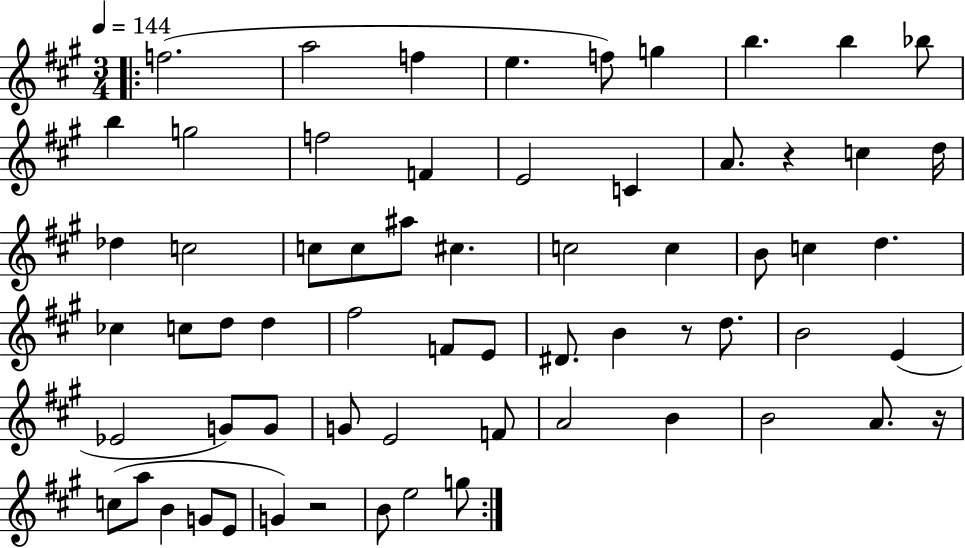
{
  \clef treble
  \numericTimeSignature
  \time 3/4
  \key a \major
  \tempo 4 = 144
  \repeat volta 2 { \bar ".|:" f''2.( | a''2 f''4 | e''4. f''8) g''4 | b''4. b''4 bes''8 | \break b''4 g''2 | f''2 f'4 | e'2 c'4 | a'8. r4 c''4 d''16 | \break des''4 c''2 | c''8 c''8 ais''8 cis''4. | c''2 c''4 | b'8 c''4 d''4. | \break ces''4 c''8 d''8 d''4 | fis''2 f'8 e'8 | dis'8. b'4 r8 d''8. | b'2 e'4( | \break ees'2 g'8) g'8 | g'8 e'2 f'8 | a'2 b'4 | b'2 a'8. r16 | \break c''8( a''8 b'4 g'8 e'8 | g'4) r2 | b'8 e''2 g''8 | }
}